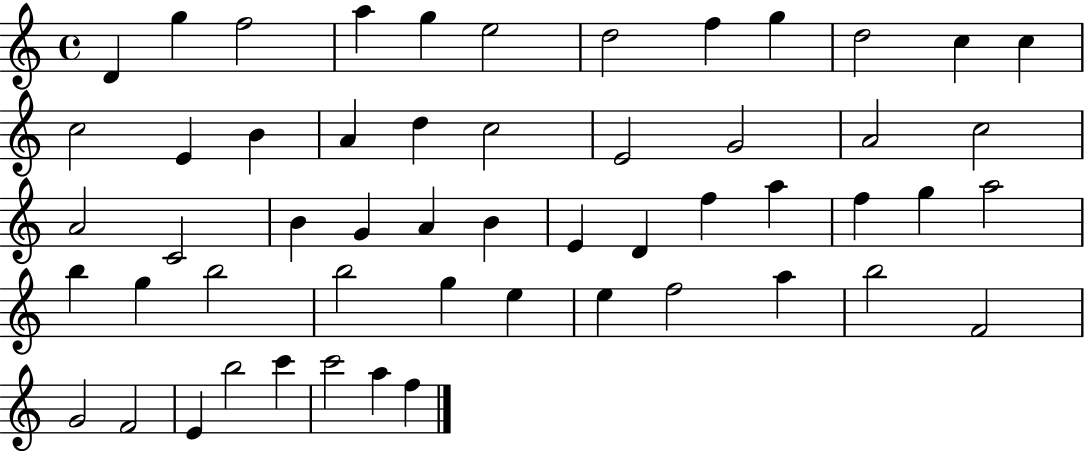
D4/q G5/q F5/h A5/q G5/q E5/h D5/h F5/q G5/q D5/h C5/q C5/q C5/h E4/q B4/q A4/q D5/q C5/h E4/h G4/h A4/h C5/h A4/h C4/h B4/q G4/q A4/q B4/q E4/q D4/q F5/q A5/q F5/q G5/q A5/h B5/q G5/q B5/h B5/h G5/q E5/q E5/q F5/h A5/q B5/h F4/h G4/h F4/h E4/q B5/h C6/q C6/h A5/q F5/q